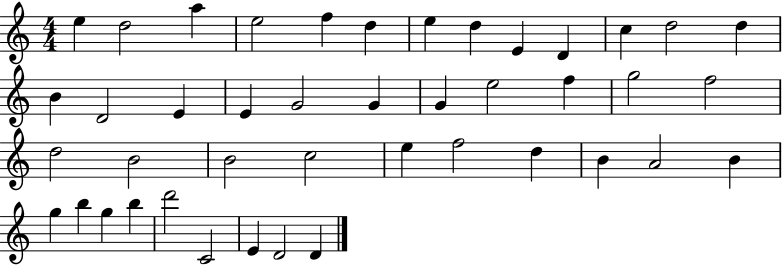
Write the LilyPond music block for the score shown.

{
  \clef treble
  \numericTimeSignature
  \time 4/4
  \key c \major
  e''4 d''2 a''4 | e''2 f''4 d''4 | e''4 d''4 e'4 d'4 | c''4 d''2 d''4 | \break b'4 d'2 e'4 | e'4 g'2 g'4 | g'4 e''2 f''4 | g''2 f''2 | \break d''2 b'2 | b'2 c''2 | e''4 f''2 d''4 | b'4 a'2 b'4 | \break g''4 b''4 g''4 b''4 | d'''2 c'2 | e'4 d'2 d'4 | \bar "|."
}